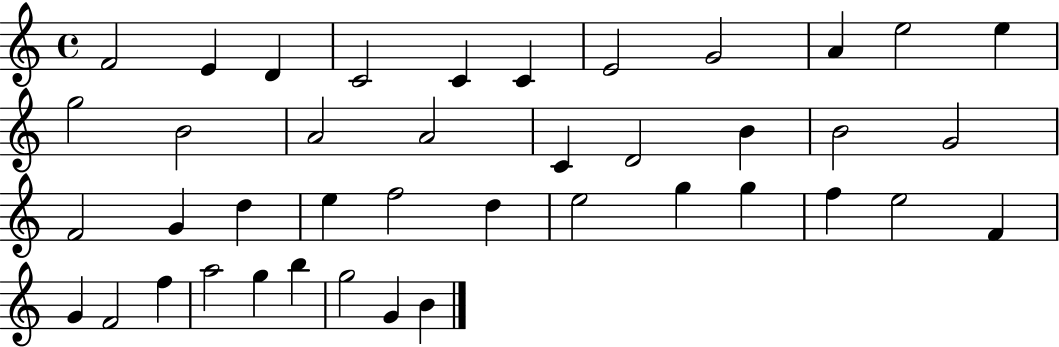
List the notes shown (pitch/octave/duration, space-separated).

F4/h E4/q D4/q C4/h C4/q C4/q E4/h G4/h A4/q E5/h E5/q G5/h B4/h A4/h A4/h C4/q D4/h B4/q B4/h G4/h F4/h G4/q D5/q E5/q F5/h D5/q E5/h G5/q G5/q F5/q E5/h F4/q G4/q F4/h F5/q A5/h G5/q B5/q G5/h G4/q B4/q